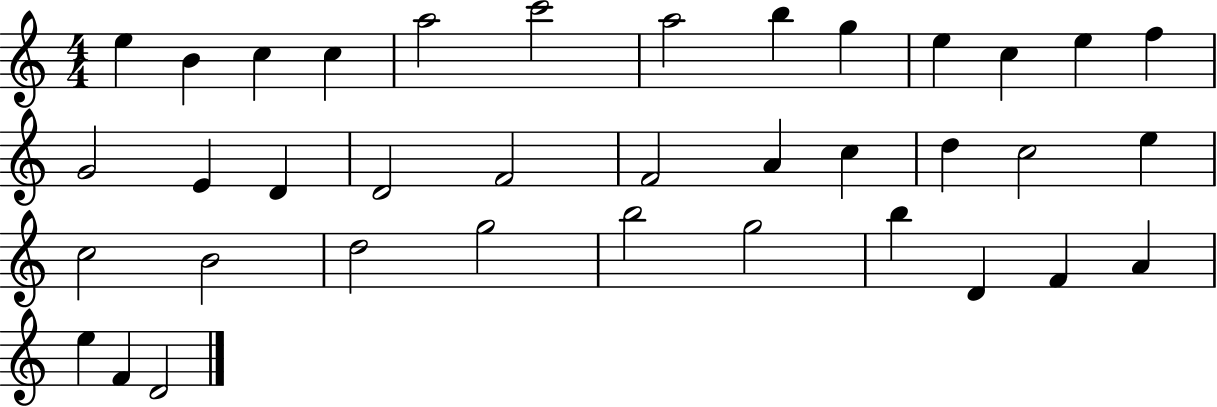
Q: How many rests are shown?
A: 0